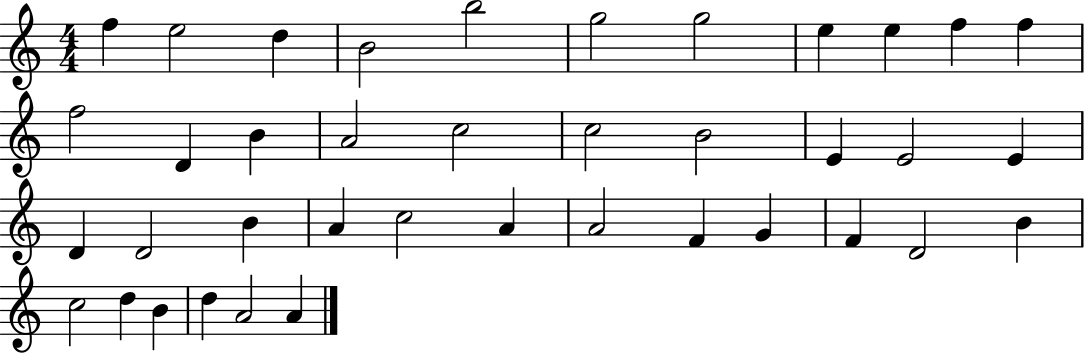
{
  \clef treble
  \numericTimeSignature
  \time 4/4
  \key c \major
  f''4 e''2 d''4 | b'2 b''2 | g''2 g''2 | e''4 e''4 f''4 f''4 | \break f''2 d'4 b'4 | a'2 c''2 | c''2 b'2 | e'4 e'2 e'4 | \break d'4 d'2 b'4 | a'4 c''2 a'4 | a'2 f'4 g'4 | f'4 d'2 b'4 | \break c''2 d''4 b'4 | d''4 a'2 a'4 | \bar "|."
}